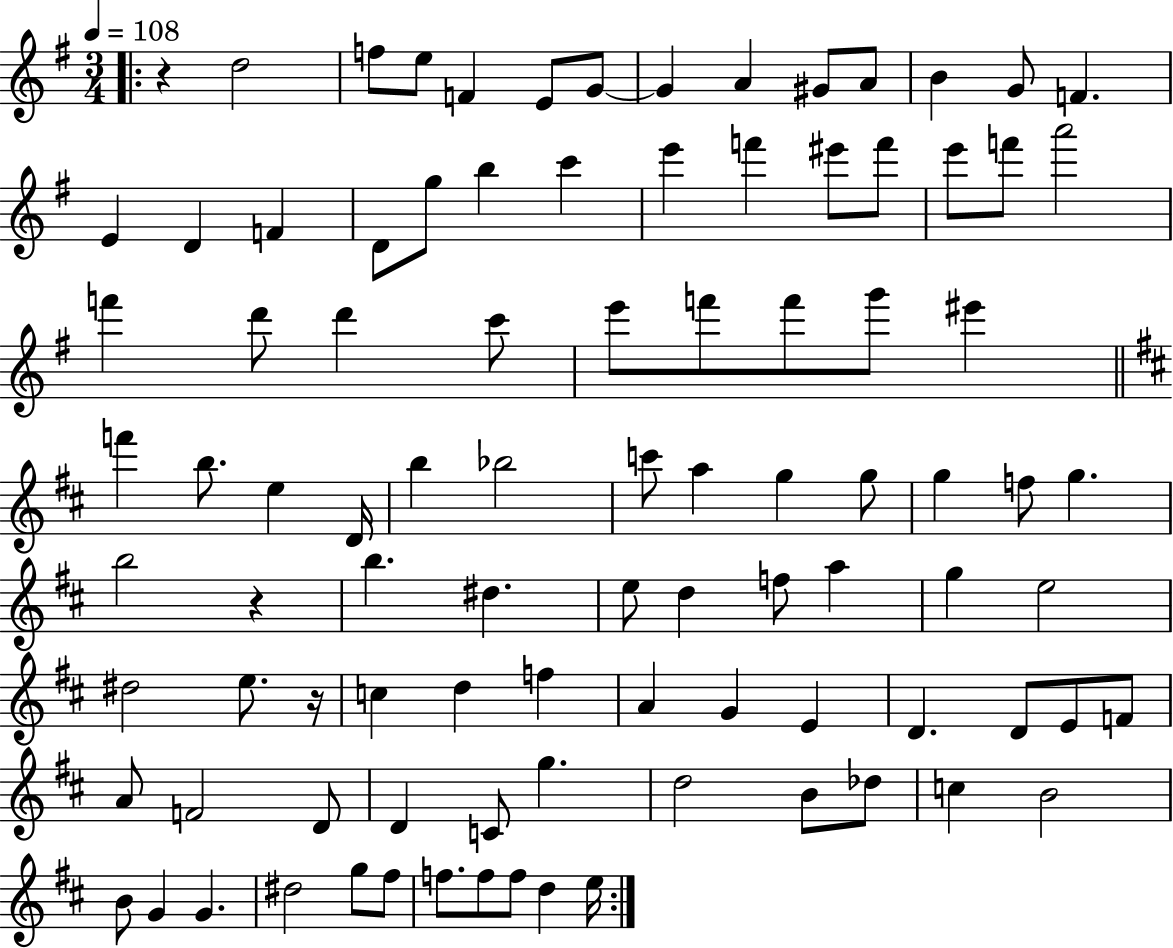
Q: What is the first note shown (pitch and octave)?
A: D5